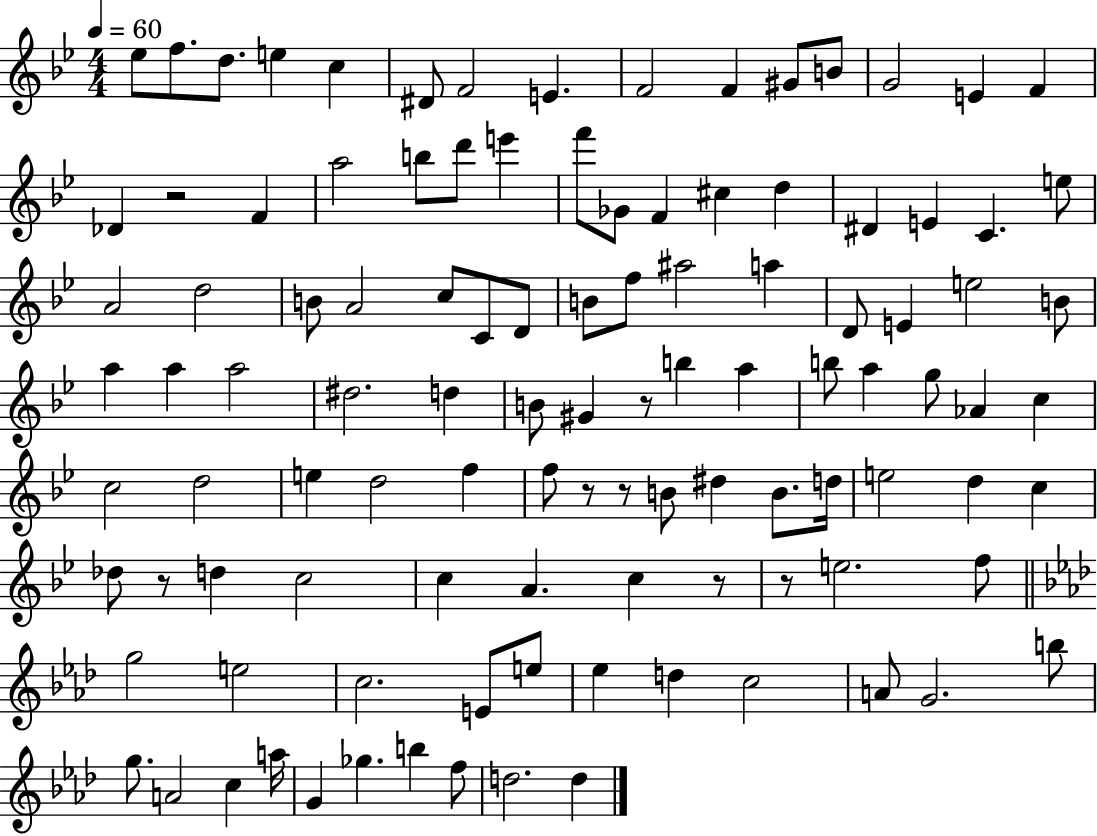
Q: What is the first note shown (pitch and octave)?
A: Eb5